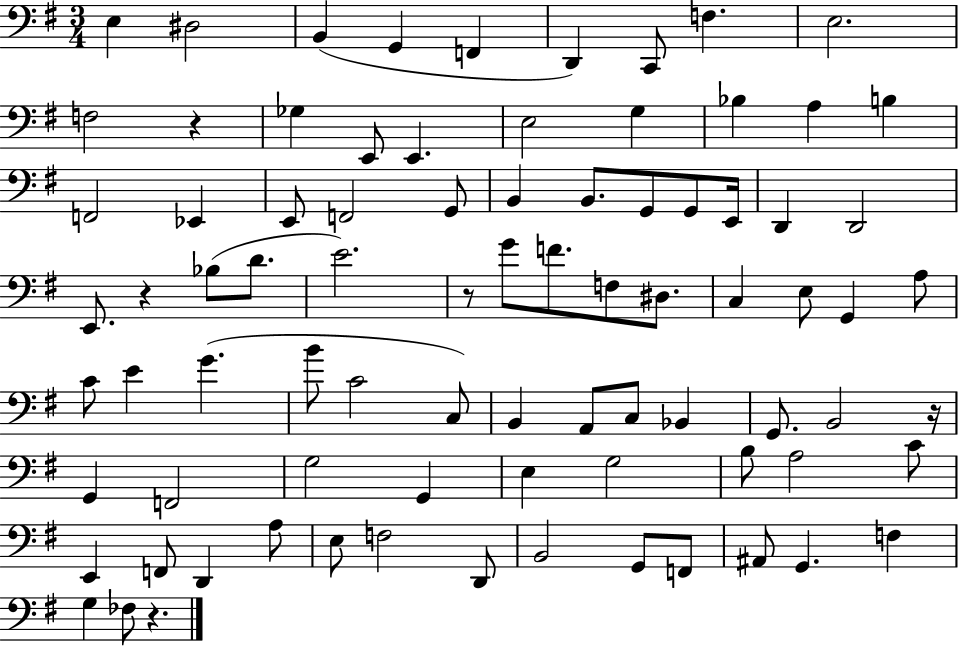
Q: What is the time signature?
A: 3/4